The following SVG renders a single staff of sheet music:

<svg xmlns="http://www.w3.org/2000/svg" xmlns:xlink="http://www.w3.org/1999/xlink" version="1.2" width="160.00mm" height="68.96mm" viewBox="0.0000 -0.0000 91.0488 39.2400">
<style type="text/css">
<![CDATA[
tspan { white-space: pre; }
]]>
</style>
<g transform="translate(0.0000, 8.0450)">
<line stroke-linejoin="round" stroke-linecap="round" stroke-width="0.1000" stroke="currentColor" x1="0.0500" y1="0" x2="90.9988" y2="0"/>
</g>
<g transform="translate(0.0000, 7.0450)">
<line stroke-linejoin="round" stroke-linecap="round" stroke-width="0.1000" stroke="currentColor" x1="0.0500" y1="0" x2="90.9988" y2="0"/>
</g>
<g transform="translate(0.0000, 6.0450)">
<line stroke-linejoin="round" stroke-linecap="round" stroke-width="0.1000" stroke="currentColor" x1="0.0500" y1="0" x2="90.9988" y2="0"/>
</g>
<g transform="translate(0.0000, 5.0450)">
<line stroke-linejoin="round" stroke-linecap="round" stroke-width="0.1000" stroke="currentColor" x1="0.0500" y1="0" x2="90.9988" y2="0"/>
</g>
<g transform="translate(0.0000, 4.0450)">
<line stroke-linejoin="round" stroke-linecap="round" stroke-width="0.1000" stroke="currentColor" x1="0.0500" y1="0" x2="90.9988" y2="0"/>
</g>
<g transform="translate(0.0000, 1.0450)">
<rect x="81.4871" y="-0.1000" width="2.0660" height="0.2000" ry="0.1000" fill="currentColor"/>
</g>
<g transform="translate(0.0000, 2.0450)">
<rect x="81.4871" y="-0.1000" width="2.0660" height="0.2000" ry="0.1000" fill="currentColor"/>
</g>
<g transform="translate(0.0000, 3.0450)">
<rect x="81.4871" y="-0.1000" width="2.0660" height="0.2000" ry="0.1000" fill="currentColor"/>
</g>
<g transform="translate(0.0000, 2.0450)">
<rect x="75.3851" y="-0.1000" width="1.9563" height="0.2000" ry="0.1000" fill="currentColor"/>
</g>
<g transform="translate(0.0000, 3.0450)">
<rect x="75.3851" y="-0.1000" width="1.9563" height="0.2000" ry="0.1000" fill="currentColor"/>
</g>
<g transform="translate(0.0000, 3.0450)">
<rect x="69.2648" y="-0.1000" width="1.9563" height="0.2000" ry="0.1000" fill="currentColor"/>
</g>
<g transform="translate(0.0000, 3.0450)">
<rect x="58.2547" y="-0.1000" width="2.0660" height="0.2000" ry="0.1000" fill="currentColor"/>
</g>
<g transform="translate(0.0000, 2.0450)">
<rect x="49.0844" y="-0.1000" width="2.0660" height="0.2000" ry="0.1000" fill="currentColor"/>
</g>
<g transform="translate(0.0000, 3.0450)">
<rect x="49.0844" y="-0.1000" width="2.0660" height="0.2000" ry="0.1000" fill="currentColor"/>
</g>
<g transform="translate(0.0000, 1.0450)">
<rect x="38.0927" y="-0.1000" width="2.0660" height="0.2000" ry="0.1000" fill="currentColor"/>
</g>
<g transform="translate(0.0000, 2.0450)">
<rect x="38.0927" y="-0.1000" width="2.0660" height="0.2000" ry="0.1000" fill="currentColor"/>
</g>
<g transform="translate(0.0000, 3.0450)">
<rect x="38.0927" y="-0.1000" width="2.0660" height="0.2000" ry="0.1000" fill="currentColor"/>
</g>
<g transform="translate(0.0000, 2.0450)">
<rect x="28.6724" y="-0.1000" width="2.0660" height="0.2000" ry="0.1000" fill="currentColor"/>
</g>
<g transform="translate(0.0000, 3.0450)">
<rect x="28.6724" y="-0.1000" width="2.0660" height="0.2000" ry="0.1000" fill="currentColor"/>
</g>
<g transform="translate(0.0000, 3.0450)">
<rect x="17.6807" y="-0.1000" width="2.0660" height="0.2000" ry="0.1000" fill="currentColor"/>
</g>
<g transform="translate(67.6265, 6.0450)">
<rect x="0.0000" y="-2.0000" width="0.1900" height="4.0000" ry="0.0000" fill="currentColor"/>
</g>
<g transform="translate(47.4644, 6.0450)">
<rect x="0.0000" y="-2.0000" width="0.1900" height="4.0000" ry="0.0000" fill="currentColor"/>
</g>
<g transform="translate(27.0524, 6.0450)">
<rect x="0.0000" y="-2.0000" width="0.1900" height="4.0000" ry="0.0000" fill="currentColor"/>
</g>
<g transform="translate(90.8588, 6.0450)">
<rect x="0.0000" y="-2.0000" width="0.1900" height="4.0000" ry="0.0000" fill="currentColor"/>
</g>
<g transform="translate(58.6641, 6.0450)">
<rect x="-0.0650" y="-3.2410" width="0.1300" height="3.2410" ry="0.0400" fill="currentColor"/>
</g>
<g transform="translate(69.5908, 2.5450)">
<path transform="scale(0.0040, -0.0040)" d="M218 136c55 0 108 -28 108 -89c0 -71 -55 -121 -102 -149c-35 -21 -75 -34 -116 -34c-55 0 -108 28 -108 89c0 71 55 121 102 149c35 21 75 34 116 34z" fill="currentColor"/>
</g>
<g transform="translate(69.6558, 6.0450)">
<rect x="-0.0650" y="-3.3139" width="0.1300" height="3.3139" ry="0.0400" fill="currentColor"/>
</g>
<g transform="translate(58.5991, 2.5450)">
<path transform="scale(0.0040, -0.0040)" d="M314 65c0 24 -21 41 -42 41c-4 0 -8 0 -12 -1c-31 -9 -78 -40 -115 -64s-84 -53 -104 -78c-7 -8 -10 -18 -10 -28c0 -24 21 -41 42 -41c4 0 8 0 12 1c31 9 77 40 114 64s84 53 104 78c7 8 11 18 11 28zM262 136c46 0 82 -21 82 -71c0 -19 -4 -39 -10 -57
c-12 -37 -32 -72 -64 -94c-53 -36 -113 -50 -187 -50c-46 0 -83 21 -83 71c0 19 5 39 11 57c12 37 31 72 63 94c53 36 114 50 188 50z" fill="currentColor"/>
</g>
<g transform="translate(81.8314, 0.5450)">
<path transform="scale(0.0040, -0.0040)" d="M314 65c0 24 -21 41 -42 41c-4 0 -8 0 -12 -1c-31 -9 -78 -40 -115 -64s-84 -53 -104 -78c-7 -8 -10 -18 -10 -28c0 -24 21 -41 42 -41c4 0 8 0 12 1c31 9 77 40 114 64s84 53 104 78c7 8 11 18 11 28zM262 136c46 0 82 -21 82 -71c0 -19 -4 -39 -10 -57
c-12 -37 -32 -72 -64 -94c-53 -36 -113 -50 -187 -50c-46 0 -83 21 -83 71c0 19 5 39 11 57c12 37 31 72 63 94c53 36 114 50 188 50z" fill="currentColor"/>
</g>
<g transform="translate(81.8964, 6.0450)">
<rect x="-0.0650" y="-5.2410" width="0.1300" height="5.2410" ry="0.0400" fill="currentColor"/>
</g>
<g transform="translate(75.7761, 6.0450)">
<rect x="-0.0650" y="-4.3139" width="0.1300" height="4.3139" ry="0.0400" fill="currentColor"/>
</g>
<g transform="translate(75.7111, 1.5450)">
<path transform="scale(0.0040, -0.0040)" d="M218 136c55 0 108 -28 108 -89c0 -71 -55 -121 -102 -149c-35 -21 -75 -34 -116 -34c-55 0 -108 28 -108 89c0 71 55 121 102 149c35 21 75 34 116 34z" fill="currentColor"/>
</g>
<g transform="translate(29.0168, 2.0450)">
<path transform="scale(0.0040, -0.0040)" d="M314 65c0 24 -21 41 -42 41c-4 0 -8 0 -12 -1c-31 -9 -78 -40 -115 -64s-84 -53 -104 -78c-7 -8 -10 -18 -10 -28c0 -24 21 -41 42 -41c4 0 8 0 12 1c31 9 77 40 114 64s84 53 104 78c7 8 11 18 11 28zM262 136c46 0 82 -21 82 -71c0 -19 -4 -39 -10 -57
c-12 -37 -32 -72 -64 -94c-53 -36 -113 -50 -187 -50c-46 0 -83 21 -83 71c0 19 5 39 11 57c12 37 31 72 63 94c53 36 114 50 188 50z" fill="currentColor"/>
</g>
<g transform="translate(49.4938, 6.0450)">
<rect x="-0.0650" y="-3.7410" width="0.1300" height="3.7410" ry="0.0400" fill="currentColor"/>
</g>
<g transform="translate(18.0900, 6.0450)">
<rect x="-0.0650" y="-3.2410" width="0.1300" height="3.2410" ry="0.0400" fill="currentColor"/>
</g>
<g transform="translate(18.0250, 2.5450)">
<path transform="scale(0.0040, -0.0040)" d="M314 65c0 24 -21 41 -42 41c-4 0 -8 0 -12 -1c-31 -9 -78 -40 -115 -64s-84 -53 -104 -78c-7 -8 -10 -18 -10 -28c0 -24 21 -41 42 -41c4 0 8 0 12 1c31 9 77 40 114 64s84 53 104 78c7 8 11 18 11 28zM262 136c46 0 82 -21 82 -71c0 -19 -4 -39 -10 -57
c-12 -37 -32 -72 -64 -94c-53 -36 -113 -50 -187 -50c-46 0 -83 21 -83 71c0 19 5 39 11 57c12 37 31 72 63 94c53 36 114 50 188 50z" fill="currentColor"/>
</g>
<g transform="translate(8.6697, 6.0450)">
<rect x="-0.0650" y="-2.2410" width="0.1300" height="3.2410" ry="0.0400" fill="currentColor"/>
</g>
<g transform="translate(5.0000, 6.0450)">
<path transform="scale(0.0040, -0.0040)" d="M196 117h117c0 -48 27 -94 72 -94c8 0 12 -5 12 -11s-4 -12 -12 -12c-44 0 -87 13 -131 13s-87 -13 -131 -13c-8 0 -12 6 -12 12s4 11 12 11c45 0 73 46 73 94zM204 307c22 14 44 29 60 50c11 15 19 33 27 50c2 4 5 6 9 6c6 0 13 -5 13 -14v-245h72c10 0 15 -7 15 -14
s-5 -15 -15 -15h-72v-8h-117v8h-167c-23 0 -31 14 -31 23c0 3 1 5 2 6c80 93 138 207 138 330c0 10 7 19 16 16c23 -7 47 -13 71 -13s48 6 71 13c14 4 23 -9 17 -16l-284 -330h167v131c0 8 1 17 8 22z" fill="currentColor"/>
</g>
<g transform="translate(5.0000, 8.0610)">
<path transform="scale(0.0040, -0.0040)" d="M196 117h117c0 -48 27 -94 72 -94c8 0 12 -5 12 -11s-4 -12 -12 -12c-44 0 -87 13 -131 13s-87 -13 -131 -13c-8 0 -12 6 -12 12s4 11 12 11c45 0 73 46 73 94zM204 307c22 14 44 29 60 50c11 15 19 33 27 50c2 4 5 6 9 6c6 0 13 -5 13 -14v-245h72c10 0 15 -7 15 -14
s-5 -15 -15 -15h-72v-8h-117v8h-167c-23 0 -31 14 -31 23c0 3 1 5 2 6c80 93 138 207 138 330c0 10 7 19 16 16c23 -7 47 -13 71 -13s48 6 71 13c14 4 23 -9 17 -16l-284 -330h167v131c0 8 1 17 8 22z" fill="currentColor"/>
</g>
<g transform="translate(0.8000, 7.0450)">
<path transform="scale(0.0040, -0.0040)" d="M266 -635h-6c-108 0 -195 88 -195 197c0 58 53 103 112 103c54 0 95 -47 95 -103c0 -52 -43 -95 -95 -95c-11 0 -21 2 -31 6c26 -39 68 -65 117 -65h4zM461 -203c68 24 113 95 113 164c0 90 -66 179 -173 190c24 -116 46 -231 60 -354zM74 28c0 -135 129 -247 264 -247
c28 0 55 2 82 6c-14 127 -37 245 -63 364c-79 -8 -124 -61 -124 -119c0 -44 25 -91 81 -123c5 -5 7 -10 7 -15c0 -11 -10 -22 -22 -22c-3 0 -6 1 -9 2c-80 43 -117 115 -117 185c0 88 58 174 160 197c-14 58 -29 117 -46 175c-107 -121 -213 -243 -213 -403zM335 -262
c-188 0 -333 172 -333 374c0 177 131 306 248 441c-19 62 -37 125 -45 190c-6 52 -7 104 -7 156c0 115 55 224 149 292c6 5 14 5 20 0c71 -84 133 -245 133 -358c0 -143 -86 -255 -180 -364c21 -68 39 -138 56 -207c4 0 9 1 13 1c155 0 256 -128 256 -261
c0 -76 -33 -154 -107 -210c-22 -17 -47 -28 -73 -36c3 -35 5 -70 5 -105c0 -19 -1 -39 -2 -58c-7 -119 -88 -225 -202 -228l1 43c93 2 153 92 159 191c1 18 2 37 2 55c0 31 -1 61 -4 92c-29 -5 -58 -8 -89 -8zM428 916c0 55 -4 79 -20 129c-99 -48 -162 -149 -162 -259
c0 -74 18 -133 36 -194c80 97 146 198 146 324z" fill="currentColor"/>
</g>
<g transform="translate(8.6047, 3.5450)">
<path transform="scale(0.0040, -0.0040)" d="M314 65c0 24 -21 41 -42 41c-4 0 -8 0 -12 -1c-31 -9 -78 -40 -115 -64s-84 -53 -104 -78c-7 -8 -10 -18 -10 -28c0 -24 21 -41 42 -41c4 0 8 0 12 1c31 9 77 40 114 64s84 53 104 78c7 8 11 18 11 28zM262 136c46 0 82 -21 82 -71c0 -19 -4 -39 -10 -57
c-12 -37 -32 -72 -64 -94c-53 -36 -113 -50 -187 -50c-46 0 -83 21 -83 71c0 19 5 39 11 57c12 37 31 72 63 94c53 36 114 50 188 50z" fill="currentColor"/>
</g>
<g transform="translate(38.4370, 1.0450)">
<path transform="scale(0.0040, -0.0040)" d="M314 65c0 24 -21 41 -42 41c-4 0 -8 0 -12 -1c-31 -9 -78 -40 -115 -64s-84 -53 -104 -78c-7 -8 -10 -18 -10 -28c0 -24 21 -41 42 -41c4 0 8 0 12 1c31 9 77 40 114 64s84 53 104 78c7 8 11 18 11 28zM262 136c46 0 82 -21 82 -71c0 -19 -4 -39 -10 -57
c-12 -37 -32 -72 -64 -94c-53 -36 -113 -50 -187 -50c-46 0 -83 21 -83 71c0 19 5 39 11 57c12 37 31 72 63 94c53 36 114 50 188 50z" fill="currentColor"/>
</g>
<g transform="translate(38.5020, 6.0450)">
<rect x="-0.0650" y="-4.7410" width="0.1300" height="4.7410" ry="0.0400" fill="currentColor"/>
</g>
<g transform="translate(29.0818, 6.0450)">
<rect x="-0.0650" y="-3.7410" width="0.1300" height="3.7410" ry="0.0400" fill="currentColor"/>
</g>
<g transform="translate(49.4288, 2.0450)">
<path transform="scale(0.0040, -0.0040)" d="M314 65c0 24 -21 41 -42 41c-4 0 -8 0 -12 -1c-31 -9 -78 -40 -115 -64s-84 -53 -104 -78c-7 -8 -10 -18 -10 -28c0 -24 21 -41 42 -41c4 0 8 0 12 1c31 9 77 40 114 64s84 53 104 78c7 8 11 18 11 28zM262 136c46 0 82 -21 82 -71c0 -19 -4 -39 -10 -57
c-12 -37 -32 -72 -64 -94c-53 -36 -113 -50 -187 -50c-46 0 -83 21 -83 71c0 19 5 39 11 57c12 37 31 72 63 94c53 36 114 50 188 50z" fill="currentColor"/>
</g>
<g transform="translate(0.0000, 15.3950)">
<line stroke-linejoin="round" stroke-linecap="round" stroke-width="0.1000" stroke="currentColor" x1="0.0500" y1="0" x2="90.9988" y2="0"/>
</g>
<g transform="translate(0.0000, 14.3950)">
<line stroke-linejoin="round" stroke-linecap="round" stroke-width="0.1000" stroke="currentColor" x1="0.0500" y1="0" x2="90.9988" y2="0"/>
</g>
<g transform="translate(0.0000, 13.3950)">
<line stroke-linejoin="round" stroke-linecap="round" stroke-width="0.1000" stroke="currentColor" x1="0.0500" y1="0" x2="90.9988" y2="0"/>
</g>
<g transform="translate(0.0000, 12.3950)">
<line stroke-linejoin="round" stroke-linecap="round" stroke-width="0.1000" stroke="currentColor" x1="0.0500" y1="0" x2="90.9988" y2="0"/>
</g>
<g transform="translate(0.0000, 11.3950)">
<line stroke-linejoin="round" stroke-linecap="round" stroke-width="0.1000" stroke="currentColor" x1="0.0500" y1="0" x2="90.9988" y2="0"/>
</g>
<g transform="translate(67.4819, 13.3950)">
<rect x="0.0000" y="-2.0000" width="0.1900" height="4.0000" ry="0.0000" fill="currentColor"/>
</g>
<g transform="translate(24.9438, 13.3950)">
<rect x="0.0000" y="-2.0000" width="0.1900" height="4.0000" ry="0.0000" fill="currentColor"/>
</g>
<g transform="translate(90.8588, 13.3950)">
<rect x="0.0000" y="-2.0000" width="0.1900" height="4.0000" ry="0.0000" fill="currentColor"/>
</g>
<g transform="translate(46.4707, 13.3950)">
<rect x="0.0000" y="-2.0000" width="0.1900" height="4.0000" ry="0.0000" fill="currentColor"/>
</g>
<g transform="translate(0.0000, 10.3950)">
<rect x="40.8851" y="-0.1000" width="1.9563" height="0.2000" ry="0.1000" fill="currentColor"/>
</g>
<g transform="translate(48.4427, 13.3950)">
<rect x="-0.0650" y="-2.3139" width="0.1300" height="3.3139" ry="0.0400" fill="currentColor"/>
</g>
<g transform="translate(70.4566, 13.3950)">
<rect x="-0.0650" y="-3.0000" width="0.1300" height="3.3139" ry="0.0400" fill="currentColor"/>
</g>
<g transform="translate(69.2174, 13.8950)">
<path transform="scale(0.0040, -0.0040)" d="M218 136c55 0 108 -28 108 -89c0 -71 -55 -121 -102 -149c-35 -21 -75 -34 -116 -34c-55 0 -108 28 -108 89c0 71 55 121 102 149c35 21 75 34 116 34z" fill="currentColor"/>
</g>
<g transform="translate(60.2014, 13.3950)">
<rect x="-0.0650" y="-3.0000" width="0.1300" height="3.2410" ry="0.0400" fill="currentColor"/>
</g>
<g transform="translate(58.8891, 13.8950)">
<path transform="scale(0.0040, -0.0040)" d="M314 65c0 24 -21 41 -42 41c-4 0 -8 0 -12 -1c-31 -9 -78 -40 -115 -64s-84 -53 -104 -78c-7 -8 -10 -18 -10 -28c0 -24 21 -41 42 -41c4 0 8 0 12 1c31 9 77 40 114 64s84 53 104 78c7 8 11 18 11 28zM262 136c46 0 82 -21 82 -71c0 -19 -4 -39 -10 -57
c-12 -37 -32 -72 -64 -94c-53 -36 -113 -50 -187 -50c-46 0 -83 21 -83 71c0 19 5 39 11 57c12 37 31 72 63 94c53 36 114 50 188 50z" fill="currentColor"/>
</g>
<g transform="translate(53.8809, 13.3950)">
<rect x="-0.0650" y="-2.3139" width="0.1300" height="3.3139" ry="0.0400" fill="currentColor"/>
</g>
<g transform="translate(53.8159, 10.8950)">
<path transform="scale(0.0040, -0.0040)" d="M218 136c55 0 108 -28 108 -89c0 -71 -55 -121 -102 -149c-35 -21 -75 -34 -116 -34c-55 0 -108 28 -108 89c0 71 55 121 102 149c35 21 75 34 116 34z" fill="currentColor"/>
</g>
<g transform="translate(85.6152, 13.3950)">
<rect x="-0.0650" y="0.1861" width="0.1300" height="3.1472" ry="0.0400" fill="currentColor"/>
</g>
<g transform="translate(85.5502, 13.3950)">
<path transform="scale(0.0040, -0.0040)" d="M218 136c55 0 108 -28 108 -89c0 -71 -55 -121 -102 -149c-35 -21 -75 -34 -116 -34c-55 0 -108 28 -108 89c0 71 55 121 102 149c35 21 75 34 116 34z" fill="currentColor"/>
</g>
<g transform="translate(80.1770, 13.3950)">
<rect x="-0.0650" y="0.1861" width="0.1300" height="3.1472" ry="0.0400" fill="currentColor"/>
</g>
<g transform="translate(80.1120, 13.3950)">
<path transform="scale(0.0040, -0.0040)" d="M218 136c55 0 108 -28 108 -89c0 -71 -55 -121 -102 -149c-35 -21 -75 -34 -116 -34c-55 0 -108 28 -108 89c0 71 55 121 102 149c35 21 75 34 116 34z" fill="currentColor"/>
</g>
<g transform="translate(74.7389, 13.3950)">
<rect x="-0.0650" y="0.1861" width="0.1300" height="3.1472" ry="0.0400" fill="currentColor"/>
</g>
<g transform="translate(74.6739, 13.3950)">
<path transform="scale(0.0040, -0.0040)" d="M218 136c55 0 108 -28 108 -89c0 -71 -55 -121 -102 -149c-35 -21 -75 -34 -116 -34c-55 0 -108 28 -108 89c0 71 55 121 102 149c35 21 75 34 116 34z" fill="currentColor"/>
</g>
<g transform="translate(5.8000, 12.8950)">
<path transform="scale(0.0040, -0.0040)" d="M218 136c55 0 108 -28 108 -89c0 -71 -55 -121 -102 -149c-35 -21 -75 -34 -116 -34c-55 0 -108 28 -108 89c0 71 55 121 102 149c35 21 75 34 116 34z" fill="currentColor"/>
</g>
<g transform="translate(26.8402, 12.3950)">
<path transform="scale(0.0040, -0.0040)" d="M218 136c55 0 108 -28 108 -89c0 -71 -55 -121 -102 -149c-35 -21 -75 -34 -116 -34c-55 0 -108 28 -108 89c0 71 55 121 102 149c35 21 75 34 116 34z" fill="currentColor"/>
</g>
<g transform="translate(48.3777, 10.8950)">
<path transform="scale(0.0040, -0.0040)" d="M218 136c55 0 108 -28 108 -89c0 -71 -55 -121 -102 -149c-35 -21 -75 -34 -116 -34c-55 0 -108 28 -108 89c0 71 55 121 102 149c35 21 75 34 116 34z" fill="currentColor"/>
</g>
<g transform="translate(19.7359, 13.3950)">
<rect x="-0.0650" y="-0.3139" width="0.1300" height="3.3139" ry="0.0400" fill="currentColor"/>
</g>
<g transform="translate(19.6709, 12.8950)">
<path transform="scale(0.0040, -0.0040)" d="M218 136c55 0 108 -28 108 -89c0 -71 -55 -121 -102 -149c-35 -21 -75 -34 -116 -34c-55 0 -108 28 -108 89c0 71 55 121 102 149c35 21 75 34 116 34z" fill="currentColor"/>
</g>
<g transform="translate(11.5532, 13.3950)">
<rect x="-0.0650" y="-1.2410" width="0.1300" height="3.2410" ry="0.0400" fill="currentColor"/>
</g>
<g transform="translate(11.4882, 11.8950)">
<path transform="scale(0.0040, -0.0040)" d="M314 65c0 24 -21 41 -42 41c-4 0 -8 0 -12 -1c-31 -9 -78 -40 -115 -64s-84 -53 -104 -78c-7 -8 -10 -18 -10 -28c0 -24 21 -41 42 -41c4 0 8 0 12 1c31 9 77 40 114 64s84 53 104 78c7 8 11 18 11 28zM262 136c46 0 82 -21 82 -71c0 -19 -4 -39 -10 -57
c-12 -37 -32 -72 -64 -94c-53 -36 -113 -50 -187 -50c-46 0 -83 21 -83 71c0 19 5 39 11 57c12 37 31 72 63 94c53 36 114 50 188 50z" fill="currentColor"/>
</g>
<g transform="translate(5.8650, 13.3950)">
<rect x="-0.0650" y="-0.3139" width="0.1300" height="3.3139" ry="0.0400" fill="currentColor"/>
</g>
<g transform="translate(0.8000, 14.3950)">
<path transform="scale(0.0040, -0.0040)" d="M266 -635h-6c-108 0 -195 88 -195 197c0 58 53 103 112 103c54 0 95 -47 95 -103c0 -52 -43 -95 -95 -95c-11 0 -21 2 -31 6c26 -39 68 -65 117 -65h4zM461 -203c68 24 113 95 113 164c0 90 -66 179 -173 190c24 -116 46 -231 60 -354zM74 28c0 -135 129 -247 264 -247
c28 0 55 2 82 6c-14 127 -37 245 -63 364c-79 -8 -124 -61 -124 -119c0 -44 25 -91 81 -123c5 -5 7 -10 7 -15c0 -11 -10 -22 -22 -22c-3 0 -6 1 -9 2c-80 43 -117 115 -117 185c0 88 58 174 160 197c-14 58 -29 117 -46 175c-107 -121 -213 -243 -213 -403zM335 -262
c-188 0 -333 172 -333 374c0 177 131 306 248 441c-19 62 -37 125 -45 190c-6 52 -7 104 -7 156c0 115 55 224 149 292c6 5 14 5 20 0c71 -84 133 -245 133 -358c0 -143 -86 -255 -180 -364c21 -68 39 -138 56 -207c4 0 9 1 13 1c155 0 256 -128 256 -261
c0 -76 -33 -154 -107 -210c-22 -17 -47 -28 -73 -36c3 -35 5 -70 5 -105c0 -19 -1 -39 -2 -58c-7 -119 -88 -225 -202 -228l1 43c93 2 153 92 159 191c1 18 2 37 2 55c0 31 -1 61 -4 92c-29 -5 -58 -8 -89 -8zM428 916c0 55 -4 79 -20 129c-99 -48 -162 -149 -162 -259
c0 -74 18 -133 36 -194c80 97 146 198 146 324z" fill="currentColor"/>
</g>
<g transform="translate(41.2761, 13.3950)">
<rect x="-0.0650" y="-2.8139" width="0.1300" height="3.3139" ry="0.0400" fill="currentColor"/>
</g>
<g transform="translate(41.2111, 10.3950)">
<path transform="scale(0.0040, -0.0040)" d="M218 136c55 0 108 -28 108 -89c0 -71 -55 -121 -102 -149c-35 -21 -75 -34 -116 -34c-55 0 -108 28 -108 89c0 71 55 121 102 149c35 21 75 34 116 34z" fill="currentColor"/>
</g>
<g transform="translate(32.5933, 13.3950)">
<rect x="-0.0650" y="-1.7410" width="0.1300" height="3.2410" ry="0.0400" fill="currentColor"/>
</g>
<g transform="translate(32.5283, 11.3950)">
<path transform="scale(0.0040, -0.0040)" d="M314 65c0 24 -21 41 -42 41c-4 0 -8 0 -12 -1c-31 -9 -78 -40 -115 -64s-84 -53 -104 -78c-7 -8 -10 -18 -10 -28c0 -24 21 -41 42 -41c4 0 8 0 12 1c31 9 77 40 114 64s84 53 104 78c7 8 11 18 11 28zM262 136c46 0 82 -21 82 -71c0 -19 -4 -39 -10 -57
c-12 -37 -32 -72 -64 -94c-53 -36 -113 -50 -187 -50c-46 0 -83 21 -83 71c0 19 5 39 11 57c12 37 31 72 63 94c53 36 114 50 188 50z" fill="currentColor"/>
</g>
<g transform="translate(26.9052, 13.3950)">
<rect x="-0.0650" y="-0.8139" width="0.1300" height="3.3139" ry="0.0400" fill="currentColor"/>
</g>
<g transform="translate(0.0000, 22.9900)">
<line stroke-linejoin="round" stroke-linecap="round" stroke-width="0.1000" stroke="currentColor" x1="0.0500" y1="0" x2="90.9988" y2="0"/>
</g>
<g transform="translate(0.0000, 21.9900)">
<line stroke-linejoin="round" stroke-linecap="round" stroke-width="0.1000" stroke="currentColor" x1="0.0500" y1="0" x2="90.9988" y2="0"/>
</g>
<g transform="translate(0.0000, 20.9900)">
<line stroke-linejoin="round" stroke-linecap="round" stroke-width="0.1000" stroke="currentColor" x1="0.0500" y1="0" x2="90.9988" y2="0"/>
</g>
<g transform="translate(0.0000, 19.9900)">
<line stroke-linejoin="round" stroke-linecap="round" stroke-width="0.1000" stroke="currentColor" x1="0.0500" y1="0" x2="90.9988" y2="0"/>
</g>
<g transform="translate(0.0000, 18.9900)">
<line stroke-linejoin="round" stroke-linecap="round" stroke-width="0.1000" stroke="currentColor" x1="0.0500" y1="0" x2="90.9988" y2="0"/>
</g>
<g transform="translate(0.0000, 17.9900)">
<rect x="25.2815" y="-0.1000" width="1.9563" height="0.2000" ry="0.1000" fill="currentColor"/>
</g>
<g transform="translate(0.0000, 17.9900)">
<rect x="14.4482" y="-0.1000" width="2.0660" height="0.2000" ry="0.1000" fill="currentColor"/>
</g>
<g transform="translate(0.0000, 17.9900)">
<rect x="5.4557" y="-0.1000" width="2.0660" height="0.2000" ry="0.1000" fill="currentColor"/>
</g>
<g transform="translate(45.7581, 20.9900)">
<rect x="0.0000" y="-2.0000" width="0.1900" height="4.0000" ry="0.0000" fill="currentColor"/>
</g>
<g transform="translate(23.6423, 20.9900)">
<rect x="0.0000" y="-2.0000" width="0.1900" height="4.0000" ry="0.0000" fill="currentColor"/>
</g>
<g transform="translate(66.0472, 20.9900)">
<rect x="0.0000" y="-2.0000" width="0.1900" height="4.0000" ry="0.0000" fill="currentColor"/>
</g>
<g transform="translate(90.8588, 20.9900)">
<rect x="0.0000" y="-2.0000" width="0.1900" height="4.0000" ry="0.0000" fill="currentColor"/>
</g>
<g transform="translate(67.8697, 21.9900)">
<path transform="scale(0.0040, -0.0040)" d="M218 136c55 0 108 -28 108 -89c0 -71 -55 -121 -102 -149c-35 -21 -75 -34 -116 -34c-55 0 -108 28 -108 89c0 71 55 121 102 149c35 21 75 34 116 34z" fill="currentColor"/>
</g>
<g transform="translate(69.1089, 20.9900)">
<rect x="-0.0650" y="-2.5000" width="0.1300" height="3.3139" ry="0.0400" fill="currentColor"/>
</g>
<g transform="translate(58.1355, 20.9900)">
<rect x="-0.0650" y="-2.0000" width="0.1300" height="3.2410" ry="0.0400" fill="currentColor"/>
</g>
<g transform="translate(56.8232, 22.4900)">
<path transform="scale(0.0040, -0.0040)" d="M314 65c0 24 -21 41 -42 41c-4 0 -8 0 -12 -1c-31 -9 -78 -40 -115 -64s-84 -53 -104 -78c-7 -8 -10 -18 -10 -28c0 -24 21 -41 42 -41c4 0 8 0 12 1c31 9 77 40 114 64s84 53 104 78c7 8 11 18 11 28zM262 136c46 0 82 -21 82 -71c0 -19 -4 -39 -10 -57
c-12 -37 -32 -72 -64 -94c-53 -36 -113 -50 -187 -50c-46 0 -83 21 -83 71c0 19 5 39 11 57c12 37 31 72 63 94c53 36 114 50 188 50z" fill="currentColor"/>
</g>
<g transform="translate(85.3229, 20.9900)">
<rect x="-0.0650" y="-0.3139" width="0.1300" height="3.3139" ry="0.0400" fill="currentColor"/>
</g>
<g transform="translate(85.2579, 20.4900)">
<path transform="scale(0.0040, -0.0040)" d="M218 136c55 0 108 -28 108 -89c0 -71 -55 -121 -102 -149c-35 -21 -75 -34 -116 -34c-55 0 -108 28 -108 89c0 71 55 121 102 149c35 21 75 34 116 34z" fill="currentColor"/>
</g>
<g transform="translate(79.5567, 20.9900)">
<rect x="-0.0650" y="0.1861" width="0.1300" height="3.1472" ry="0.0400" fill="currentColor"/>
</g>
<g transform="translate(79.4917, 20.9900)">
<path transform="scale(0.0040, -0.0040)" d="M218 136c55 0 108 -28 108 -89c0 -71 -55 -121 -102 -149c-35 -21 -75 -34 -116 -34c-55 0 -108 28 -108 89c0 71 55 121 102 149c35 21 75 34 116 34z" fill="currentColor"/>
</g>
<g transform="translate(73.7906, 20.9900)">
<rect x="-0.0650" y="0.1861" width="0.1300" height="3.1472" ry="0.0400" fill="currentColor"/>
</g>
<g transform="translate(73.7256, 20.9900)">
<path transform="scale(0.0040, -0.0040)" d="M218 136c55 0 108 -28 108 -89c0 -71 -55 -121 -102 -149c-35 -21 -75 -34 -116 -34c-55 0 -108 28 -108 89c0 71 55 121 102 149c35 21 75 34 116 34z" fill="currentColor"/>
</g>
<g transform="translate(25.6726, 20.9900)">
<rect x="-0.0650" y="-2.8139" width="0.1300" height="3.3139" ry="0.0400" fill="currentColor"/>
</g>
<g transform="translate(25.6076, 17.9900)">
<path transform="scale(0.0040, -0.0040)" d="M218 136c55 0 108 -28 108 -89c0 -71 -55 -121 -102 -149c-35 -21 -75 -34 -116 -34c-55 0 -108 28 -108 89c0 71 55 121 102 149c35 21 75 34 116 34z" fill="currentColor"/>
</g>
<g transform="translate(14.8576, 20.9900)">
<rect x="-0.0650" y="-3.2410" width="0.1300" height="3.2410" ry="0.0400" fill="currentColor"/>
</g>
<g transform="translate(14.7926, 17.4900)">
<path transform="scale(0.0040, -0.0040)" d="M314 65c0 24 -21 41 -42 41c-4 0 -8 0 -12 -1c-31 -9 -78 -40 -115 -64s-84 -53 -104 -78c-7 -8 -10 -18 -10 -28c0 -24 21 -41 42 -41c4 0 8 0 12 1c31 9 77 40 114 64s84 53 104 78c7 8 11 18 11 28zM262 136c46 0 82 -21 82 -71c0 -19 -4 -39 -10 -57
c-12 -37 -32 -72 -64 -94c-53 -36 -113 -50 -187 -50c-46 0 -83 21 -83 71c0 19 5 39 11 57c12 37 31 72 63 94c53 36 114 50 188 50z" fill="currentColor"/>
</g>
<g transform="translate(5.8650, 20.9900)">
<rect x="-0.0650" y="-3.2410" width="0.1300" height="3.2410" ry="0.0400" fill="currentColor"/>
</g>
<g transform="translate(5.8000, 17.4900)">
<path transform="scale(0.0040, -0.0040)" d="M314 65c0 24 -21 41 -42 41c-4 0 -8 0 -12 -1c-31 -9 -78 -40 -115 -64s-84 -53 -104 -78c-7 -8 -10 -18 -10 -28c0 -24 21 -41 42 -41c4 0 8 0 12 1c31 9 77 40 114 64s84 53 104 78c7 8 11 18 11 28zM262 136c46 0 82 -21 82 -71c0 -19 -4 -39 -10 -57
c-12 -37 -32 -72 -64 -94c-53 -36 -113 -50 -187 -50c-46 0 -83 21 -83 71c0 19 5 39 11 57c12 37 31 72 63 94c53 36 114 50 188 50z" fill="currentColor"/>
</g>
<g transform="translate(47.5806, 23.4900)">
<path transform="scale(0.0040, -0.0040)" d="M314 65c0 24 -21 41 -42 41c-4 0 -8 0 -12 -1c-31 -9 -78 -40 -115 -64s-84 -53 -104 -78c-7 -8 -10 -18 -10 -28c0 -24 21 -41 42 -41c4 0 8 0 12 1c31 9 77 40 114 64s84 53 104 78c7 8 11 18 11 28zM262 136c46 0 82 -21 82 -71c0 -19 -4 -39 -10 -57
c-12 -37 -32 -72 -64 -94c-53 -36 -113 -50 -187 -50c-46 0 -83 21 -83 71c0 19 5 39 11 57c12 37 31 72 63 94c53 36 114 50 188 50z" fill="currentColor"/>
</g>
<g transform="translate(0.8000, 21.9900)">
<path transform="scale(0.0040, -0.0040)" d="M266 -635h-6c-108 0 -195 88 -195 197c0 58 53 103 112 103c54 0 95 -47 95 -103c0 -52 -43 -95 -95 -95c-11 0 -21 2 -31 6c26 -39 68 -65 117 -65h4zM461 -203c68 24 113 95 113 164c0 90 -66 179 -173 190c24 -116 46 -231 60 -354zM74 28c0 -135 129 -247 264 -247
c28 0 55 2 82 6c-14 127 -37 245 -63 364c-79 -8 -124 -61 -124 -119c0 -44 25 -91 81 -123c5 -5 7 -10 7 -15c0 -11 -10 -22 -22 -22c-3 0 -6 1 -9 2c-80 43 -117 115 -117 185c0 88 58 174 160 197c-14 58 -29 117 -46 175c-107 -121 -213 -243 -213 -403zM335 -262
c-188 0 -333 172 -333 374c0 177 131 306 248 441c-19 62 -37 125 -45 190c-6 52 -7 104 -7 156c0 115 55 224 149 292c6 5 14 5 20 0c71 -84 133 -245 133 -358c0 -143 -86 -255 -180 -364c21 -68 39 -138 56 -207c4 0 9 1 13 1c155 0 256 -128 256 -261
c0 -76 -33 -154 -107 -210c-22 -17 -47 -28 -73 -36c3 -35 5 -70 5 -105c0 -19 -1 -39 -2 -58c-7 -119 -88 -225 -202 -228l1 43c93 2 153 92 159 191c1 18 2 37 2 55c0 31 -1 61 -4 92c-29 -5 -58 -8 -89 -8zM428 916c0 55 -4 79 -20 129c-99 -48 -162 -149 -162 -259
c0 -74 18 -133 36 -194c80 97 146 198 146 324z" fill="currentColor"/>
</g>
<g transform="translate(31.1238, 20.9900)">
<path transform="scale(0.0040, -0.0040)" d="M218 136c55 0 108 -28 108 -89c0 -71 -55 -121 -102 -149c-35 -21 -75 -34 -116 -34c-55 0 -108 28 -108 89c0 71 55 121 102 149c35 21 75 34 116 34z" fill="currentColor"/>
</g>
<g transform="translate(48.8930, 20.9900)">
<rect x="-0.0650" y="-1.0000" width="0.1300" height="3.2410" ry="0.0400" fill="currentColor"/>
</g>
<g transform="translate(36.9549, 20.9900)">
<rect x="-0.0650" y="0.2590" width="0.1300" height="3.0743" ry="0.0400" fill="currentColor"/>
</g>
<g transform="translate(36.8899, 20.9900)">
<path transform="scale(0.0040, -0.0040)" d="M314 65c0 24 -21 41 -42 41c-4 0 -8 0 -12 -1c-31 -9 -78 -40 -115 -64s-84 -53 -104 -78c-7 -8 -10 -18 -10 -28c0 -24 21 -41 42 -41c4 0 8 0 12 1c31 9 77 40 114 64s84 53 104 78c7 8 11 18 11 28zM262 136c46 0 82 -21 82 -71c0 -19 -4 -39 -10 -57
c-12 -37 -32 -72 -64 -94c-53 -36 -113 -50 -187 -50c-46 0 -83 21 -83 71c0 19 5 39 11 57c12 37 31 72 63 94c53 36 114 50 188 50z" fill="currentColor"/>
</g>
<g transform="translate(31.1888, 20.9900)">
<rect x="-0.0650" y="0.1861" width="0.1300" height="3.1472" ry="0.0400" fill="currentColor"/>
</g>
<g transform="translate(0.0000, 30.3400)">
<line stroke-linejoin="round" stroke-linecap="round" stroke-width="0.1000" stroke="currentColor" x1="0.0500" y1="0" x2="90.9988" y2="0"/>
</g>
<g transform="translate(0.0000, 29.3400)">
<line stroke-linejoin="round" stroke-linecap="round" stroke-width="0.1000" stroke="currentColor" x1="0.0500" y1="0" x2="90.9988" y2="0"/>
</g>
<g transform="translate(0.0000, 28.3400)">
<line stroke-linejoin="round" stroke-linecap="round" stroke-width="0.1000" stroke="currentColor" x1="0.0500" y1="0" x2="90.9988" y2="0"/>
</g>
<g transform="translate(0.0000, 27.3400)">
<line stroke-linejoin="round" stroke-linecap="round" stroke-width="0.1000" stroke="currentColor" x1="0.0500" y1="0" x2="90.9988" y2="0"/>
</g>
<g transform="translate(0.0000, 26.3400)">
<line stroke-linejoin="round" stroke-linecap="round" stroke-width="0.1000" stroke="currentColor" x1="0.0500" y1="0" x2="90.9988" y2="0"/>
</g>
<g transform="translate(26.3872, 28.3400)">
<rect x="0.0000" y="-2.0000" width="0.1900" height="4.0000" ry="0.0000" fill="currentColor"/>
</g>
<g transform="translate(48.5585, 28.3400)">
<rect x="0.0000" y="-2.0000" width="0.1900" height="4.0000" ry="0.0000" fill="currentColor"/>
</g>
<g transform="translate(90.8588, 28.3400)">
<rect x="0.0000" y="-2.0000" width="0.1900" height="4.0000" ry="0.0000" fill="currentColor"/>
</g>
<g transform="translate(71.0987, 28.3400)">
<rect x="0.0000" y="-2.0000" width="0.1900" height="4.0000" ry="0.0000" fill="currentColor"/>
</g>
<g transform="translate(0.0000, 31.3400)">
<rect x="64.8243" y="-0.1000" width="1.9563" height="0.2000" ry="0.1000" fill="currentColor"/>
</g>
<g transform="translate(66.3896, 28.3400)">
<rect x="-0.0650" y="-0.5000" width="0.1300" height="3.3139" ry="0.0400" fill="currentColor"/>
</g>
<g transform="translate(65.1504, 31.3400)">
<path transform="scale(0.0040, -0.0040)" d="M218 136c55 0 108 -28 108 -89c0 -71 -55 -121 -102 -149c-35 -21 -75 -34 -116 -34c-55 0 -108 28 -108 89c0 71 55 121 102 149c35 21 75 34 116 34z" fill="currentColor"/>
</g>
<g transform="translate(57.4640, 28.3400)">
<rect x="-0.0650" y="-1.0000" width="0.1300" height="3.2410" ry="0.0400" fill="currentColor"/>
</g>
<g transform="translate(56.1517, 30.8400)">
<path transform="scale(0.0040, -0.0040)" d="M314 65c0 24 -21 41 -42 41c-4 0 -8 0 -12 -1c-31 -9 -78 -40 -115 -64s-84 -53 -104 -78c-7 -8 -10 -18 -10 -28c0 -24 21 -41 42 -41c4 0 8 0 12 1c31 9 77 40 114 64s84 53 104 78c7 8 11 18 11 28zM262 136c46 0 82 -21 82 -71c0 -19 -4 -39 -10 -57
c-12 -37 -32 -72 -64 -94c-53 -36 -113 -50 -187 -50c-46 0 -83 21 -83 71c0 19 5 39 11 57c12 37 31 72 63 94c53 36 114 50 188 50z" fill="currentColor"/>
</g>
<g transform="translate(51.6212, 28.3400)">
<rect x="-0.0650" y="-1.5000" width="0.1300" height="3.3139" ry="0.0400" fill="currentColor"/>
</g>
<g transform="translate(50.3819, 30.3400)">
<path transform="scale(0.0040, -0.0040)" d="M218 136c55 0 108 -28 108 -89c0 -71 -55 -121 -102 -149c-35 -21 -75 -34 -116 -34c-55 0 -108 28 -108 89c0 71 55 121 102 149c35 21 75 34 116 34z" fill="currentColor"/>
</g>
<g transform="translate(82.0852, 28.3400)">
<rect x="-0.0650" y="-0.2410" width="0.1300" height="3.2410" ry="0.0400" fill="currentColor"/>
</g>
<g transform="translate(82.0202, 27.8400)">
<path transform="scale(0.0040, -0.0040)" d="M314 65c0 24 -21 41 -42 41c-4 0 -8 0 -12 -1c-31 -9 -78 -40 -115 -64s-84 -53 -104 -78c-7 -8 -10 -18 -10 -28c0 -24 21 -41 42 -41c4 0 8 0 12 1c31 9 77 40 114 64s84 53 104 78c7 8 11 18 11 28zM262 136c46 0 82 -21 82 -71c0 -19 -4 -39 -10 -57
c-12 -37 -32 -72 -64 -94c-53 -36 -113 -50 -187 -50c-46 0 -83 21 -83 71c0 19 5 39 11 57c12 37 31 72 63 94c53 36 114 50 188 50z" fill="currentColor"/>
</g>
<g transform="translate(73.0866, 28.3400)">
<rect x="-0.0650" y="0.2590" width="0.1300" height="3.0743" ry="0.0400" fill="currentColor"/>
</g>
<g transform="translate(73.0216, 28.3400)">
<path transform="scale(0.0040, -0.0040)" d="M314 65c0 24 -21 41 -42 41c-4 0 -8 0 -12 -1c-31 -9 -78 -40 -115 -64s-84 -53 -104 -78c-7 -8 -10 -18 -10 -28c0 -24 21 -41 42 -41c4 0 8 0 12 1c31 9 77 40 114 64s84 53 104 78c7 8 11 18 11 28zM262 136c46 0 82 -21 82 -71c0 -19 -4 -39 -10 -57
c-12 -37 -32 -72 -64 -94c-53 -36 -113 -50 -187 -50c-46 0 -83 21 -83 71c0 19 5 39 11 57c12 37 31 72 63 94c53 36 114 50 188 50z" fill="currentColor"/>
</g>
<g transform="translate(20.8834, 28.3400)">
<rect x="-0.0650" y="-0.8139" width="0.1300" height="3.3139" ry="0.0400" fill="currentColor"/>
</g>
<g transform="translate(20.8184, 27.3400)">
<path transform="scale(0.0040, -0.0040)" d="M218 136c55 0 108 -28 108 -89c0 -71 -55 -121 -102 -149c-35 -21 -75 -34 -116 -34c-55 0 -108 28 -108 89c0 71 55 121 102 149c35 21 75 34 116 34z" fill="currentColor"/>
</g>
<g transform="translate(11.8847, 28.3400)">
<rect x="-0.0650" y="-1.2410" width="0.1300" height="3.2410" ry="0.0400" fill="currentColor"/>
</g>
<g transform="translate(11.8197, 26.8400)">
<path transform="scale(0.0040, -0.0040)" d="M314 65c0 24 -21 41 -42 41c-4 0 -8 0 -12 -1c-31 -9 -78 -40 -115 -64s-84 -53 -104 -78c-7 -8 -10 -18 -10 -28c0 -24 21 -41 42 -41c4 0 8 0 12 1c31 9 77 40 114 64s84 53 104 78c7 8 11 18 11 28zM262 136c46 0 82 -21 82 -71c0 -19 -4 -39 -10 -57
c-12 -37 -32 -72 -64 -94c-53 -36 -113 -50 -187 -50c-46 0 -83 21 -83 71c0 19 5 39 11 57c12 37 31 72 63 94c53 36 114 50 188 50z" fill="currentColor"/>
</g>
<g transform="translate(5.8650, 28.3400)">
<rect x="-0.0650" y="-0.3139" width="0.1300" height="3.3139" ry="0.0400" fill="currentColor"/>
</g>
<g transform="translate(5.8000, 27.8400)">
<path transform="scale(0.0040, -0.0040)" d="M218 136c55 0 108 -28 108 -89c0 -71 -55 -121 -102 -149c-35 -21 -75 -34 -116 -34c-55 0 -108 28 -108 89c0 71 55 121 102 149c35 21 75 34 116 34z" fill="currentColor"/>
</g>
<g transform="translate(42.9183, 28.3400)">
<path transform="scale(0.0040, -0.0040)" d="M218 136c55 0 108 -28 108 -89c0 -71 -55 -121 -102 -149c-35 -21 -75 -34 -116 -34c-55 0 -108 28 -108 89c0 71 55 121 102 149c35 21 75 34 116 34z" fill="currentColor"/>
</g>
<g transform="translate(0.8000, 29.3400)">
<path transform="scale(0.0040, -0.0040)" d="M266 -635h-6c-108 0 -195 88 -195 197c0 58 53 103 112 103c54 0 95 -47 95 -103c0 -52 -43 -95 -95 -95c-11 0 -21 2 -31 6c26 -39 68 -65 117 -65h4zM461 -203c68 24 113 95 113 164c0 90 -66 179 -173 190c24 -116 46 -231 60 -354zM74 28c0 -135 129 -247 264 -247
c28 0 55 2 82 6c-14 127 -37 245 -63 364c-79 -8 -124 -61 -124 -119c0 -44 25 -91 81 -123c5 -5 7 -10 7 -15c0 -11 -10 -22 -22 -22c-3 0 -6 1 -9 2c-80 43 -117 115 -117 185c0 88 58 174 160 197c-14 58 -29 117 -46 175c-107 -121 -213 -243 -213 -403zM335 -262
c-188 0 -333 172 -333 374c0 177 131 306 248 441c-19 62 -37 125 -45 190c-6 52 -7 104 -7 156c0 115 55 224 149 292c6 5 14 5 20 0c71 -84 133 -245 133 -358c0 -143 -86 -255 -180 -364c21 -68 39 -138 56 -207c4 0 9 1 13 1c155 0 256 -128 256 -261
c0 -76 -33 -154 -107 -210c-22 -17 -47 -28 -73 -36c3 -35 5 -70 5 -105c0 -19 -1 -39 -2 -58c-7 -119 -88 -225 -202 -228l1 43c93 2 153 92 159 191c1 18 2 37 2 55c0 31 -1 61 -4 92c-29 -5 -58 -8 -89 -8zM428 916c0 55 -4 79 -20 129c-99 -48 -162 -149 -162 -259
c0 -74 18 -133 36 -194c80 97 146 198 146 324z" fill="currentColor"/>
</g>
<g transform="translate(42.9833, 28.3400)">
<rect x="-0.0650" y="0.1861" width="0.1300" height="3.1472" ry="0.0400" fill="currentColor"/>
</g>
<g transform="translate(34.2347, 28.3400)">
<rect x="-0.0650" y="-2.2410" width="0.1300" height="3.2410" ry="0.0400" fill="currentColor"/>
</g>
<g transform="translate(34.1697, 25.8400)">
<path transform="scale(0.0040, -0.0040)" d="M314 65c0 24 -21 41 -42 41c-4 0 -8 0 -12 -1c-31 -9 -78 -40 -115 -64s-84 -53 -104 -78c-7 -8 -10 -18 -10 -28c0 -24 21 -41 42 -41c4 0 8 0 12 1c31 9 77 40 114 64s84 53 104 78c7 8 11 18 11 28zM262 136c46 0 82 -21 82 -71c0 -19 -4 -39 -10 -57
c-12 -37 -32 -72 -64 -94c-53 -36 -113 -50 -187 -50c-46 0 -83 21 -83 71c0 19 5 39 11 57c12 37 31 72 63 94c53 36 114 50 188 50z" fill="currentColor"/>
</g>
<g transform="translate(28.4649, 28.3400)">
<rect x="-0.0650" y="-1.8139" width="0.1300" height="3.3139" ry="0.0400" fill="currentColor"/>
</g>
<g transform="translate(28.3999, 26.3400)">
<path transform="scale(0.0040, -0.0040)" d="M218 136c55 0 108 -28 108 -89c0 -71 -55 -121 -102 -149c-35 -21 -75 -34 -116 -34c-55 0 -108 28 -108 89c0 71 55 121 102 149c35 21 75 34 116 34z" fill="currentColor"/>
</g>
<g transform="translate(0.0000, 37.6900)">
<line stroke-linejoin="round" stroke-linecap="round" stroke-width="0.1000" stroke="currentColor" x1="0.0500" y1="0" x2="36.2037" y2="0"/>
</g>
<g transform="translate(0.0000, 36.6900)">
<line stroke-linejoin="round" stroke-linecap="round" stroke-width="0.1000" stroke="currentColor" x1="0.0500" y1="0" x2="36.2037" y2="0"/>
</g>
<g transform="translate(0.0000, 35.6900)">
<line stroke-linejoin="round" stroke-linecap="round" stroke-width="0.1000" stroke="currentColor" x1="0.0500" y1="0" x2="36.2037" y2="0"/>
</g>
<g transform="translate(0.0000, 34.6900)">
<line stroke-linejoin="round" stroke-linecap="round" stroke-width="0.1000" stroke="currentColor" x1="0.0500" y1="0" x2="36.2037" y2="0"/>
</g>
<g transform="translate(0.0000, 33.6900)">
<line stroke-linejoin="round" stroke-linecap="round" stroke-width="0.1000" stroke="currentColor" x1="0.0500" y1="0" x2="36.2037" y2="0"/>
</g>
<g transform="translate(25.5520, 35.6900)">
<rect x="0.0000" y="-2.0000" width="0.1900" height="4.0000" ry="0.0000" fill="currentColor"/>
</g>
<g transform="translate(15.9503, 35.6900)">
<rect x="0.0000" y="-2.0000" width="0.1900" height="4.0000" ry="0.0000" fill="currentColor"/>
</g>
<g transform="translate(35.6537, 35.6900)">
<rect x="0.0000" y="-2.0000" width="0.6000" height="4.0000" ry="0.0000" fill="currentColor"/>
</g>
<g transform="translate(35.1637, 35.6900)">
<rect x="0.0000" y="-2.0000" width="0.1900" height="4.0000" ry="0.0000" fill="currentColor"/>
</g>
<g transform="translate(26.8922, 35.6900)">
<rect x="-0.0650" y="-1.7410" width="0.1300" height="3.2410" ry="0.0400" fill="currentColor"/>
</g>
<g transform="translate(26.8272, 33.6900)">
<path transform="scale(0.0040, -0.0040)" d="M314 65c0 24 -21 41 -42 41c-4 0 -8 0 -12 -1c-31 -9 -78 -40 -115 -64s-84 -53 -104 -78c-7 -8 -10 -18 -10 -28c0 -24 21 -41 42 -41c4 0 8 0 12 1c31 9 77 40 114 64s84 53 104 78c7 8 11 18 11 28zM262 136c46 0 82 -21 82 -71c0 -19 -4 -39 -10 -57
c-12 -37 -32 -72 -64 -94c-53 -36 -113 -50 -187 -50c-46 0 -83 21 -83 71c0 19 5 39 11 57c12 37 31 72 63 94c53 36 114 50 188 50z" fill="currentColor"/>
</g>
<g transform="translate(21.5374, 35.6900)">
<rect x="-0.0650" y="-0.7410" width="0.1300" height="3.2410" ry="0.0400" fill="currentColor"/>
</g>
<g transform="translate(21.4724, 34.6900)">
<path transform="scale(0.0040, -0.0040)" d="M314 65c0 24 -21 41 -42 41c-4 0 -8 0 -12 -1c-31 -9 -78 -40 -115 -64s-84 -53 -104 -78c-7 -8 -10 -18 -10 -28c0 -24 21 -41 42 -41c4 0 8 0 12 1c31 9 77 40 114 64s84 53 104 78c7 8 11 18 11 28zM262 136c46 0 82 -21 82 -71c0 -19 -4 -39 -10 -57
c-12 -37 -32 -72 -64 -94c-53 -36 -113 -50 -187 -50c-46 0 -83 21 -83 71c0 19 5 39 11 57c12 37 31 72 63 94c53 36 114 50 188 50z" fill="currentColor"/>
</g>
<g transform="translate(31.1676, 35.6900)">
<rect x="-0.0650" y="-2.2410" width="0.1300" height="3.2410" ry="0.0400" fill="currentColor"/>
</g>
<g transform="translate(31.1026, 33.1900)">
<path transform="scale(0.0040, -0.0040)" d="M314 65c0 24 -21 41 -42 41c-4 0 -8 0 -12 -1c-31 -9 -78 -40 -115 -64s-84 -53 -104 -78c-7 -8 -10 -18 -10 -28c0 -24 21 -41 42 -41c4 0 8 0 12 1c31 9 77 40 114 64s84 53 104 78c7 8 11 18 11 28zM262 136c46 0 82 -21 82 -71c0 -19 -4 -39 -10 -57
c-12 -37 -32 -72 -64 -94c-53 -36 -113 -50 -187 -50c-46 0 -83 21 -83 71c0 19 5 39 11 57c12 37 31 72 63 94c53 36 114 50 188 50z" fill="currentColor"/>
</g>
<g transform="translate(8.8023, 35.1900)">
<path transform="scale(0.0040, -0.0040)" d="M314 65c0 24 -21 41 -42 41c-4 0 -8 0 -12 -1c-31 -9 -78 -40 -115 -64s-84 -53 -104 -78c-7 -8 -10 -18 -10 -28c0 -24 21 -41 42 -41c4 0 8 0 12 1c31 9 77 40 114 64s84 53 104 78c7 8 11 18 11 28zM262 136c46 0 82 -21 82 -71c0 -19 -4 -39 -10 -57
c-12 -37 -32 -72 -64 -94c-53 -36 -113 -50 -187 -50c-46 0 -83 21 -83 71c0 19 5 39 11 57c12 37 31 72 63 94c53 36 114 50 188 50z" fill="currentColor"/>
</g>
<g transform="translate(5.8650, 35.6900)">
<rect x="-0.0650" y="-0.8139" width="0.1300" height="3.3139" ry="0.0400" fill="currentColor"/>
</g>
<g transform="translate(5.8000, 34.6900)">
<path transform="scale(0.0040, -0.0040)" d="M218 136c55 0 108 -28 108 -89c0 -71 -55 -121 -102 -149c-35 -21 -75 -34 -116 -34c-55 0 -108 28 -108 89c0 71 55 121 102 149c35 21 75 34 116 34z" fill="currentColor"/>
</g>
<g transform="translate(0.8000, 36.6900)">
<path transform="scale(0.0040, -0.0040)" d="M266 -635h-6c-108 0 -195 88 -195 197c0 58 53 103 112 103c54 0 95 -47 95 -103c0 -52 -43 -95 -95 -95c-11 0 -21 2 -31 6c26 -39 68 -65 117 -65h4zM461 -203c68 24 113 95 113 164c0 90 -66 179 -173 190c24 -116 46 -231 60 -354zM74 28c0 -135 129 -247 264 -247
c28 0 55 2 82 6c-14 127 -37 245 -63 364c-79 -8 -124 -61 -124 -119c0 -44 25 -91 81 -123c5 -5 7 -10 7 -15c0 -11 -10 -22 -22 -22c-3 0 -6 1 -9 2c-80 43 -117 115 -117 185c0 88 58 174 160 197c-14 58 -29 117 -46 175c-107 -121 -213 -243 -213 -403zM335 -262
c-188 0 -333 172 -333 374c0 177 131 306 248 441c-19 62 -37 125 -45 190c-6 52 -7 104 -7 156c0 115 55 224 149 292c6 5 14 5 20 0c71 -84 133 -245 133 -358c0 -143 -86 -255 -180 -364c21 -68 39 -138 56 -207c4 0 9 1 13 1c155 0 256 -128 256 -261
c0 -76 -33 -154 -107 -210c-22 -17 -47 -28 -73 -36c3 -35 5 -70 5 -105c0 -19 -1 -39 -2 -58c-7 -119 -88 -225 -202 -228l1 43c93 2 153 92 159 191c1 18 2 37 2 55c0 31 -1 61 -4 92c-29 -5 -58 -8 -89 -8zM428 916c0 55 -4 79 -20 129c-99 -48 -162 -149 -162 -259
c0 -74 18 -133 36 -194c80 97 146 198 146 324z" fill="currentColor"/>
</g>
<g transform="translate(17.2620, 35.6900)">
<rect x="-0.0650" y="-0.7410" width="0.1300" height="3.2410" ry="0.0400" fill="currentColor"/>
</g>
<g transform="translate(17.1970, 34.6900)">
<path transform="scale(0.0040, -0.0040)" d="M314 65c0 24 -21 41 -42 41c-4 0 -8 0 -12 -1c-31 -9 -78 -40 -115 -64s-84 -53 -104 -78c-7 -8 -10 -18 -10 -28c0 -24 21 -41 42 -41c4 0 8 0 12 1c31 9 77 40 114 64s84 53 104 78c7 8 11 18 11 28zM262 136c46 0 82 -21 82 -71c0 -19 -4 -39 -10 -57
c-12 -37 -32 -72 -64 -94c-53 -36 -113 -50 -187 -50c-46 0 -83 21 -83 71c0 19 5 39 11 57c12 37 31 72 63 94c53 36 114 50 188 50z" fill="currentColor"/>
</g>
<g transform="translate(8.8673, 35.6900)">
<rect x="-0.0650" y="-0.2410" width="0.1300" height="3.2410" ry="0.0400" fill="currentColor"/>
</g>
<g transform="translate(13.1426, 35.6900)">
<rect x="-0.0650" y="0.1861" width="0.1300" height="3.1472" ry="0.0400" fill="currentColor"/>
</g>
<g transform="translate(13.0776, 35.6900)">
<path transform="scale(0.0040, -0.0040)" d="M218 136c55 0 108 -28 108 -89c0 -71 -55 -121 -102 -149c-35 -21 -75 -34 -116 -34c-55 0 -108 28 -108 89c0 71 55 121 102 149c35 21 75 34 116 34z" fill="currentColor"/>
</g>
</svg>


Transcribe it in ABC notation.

X:1
T:
M:4/4
L:1/8
K:C
g4 b4 | c'4 e'4 | c'4 b4 | b2 d'2 f'4 |
c2 e4 c2 | d2 f4 a2 | g2 g2 A4 | A2 B2 B2 B2 |
b4 b4 | a2 B2 B4 | D4 F4 | G2 B2 B2 c2 |
c2 e4 d2 | f2 g4 B2 | E2 D4 C2 | B4 c4 |
d2 c4 B2 | d4 d4 | f4 g4 |]